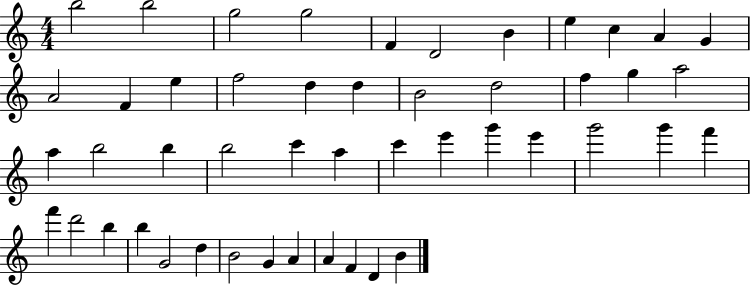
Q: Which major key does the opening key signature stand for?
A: C major